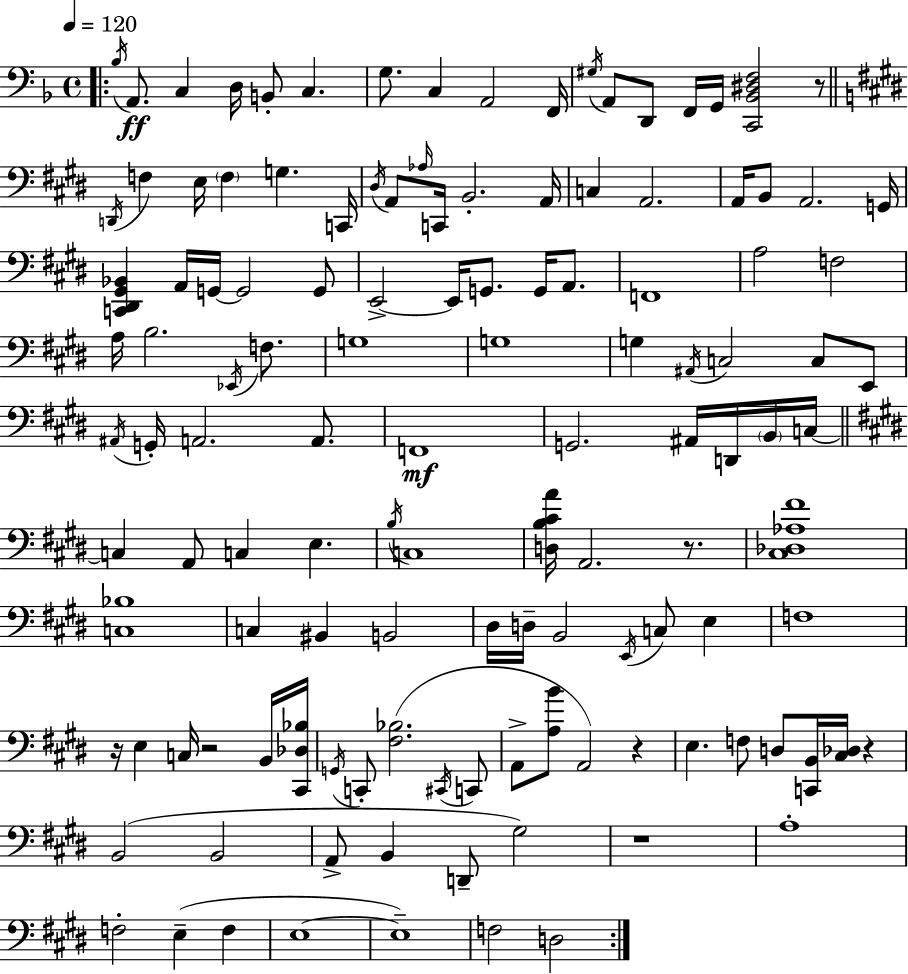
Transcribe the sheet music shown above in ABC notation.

X:1
T:
M:C
L:1/8
Q:1/4=120
K:Dm clef=bass
|: {/B,/2} !ff!A,,3/2 C,2 D,/2 .=B,, C,3 | G,3/2 C,2 A,,4 F,,/2 | {/^G,/2} A,, D,, F,,/2 =G,,/2 [C,,B,,^D,F,]4 z ||
K:E clef=bass
{/=D,,/2} =F,2 E,/2 =F,2 =G,3 =C,,/2 | {/D,/2} A,, {_A,/2} =C,,/2 .B,,6 =A,,/2 | =C,2 A,,6 | A,,/2 B,, A,,6 =G,,/2 |
[=C,,D,,G,,_B,,]2 A,,/2 =G,,/2- =G,,4 =G,, | !accent!E,,4- E,,/2 =G,,3/2 =G,,/2 A,,3/2 | =F,,8 | A,4 =F,4 |
A,/2 B,6 {/_E,,/2} =F,3/2 | =G,8 | =G,8 | =G,2 {/^A,,/2} =C,4 =C, E,, |
{/^A,,/2} .=G,,/2 =A,,6 =A,,3/2 | !mf!=F,,8 | =G,,6 ^A,,/2 =D,,/2 B,,/2 =C,/2- ||
K:E clef=bass
=C,2 A,, =C,2 E,3 | {/B,/2} =C,8 | [=D,B,CA]/2 A,,6 z3/2 | [C,_D,_A,F]8 |
[=C,_B,]8 | =C,2 ^B,,2 =B,,4 | D,/2 !tenuto!=D,/2 B,,4 {/E,,/2} =C, E,2 | =F,8 |
z/2 E,2 =C,/2 z4 B,,/2 [^C,,_D,_B,]/2 | {/=G,,/2} .=C,, ([F,_B,]6 {/^C,,/2} =C,, | !accent!A,, [A,B] A,,4) z2 | E,3 =F, =D, [=C,,B,,]/2 [^C,_D,]/2 z2 |
(B,,4 B,,4 | !accent!A,, B,,2 !tenuto!=D,, G,4) | z8 | .A,8 |
.=F,4 (!tenuto!E,2 =F,2 | E,8- | !tenuto!E,8) | =F,4 =D,4 :|